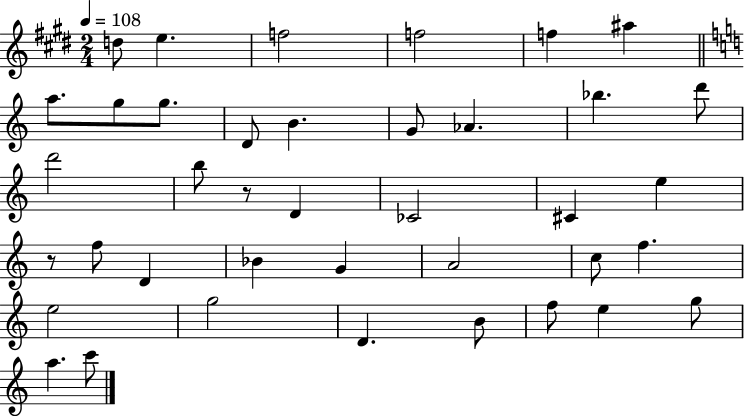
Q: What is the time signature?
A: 2/4